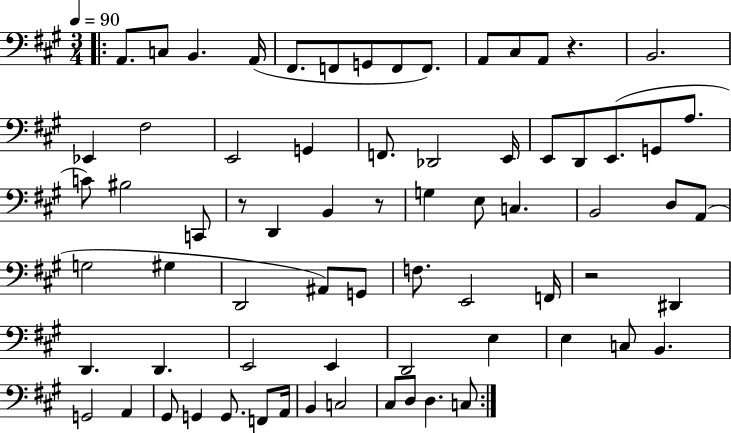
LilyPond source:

{
  \clef bass
  \numericTimeSignature
  \time 3/4
  \key a \major
  \tempo 4 = 90
  \repeat volta 2 { \bar ".|:" a,8. c8 b,4. a,16( | fis,8. f,8 g,8 f,8 f,8.) | a,8 cis8 a,8 r4. | b,2. | \break ees,4 fis2 | e,2 g,4 | f,8. des,2 e,16 | e,8 d,8 e,8.( g,8 a8. | \break c'8) bis2 c,8 | r8 d,4 b,4 r8 | g4 e8 c4. | b,2 d8 a,8( | \break g2 gis4 | d,2 ais,8) g,8 | f8. e,2 f,16 | r2 dis,4 | \break d,4. d,4. | e,2 e,4 | d,2 e4 | e4 c8 b,4. | \break g,2 a,4 | gis,8 g,4 g,8. f,8 a,16 | b,4 c2 | cis8 d8 d4. c8 | \break }
}